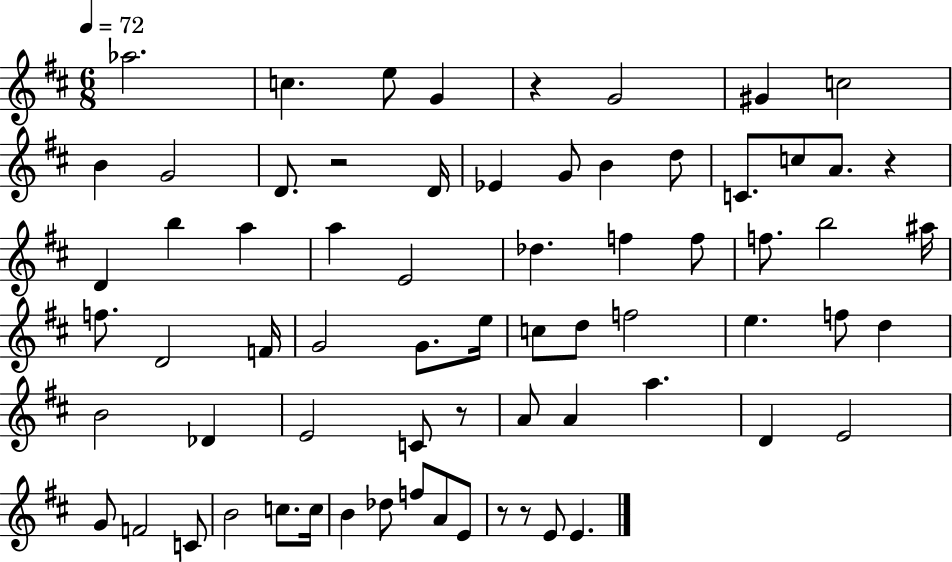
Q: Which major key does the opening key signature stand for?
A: D major